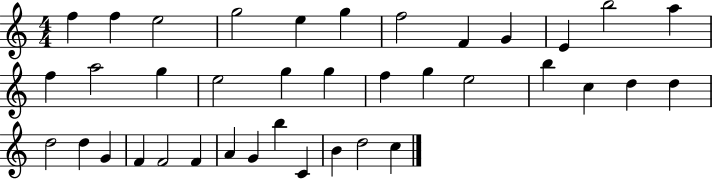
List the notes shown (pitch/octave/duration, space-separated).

F5/q F5/q E5/h G5/h E5/q G5/q F5/h F4/q G4/q E4/q B5/h A5/q F5/q A5/h G5/q E5/h G5/q G5/q F5/q G5/q E5/h B5/q C5/q D5/q D5/q D5/h D5/q G4/q F4/q F4/h F4/q A4/q G4/q B5/q C4/q B4/q D5/h C5/q